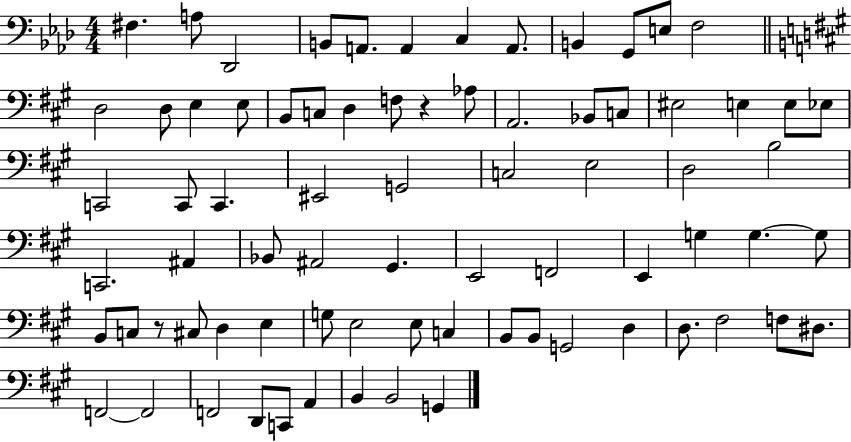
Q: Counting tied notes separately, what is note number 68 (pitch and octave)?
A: F2